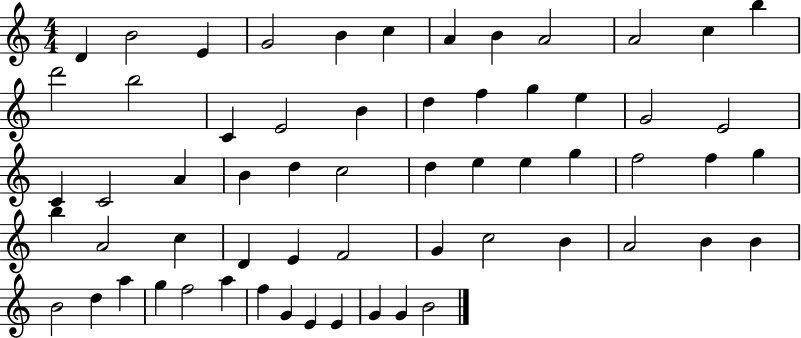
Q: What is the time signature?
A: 4/4